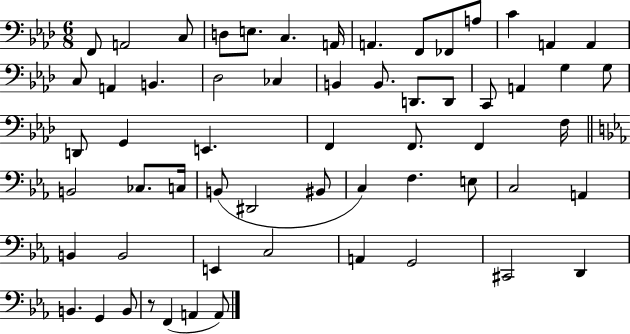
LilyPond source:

{
  \clef bass
  \numericTimeSignature
  \time 6/8
  \key aes \major
  f,8 a,2 c8 | d8 e8. c4. a,16 | a,4. f,8 fes,8 a8 | c'4 a,4 a,4 | \break c8 a,4 b,4. | des2 ces4 | b,4 b,8. d,8. d,8 | c,8 a,4 g4 g8 | \break d,8 g,4 e,4. | f,4 f,8. f,4 f16 | \bar "||" \break \key ees \major b,2 ces8. c16 | b,8( dis,2 bis,8 | c4) f4. e8 | c2 a,4 | \break b,4 b,2 | e,4 c2 | a,4 g,2 | cis,2 d,4 | \break b,4. g,4 b,8 | r8 f,4( a,4 a,8) | \bar "|."
}